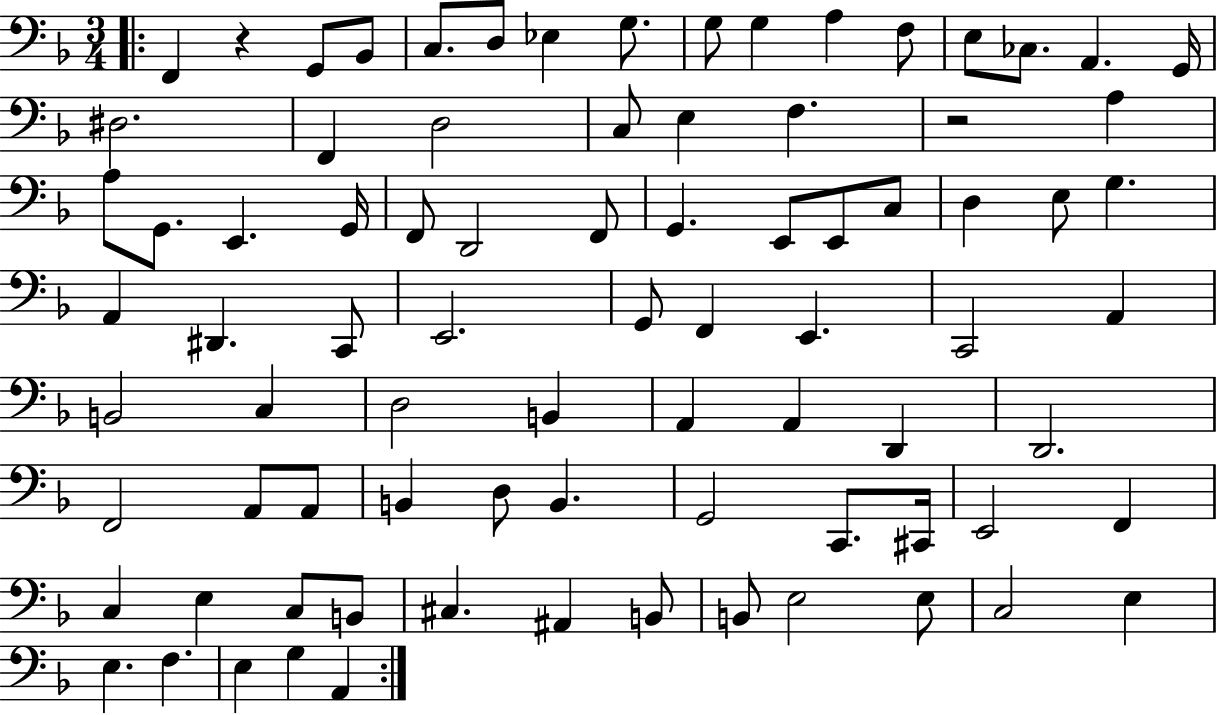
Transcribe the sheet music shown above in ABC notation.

X:1
T:
M:3/4
L:1/8
K:F clef=bass
|: F,,2 z2 G,, B,, | C,3/2 D, _E,2 G,3/2 | G, G,2 A,2 F, | E, _C,3/2 A,,3 G,,/2 |
^D,6 | F,,2 D,4 | C, E,2 F,3 | z4 A,2 |
A, G,,3/2 E,,3 G,,/2 | F,, D,,4 F,, | G,,3 E,, E,, C, | D,2 E, G,3 |
A,,2 ^D,,3 C,, | E,,6 | G,, F,,2 E,,3 | C,,4 A,,2 |
=B,,4 C,2 | D,4 =B,,2 | A,,2 A,,2 D,,2 | D,,6 |
F,,4 A,, A,, | =B,,2 D, =B,,3 | G,,4 C,,3/2 ^C,,/2 | E,,4 F,,2 |
C,2 E,2 C, =B,, | ^C,3 ^A,,2 =B,, | =B,, E,4 E, | C,4 E,2 |
E,3 F,3 | E,2 G,2 A,,2 :|